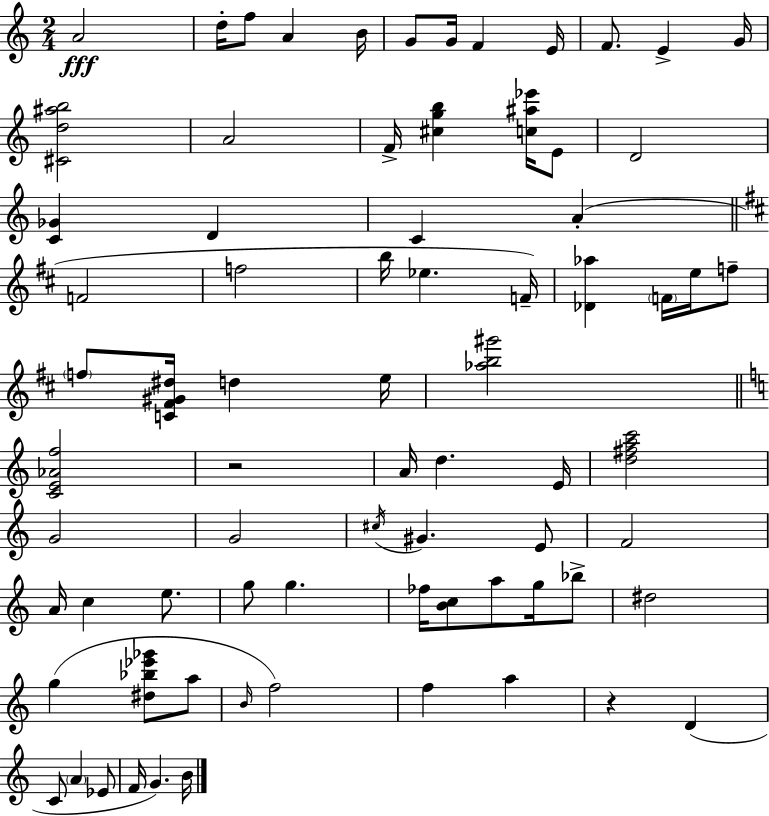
A4/h D5/s F5/e A4/q B4/s G4/e G4/s F4/q E4/s F4/e. E4/q G4/s [C#4,D5,A#5,B5]/h A4/h F4/s [C#5,G5,B5]/q [C5,A#5,Eb6]/s E4/e D4/h [C4,Gb4]/q D4/q C4/q A4/q F4/h F5/h B5/s Eb5/q. F4/s [Db4,Ab5]/q F4/s E5/s F5/e F5/e [C4,F#4,G#4,D#5]/s D5/q E5/s [Ab5,B5,G#6]/h [C4,E4,Ab4,F5]/h R/h A4/s D5/q. E4/s [D5,F#5,A5,C6]/h G4/h G4/h {C#5/s} G#4/q. E4/e F4/h A4/s C5/q E5/e. G5/e G5/q. Fb5/s [B4,C5]/e A5/e G5/s Bb5/e D#5/h G5/q [D#5,Bb5,Eb6,Gb6]/e A5/e {B4/s} F5/h F5/q A5/q R/q D4/q C4/e A4/q Eb4/e F4/s G4/q. B4/s